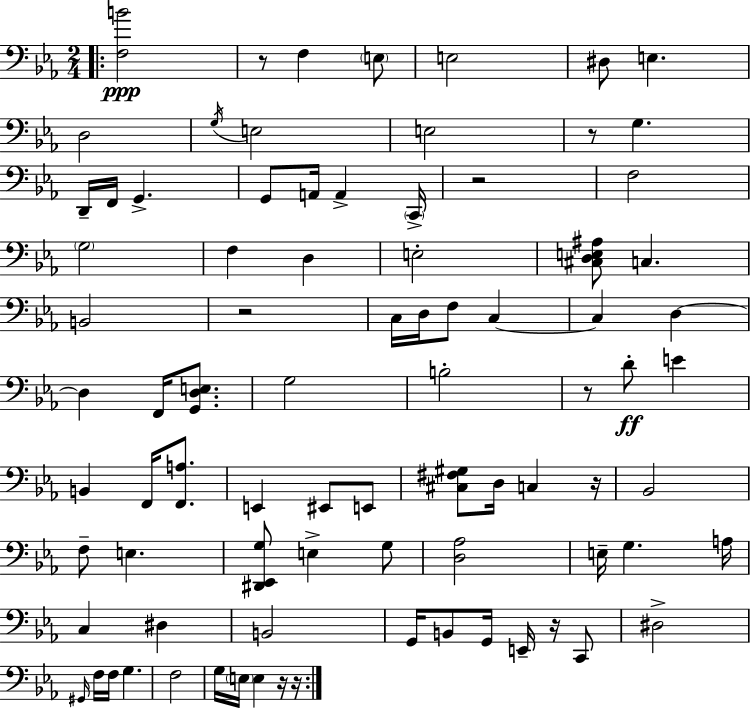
X:1
T:
M:2/4
L:1/8
K:Cm clef=bass
|: !ppp![F,=B]4 | z F,2 =E, | =E,4 | ^D, =E,3 |
D,4 | {/G,/2} =E,4 | =E,4 | z G,3 |
!tenuto!D,,/2 F,,/2 !accent!G,,3 | G,, =A,,/2 !accent!=A,,2 !accent!C,,/2 | z4 | F,4 |
G,4 | F,2 D,2 | .=E,4 | [^C,D,=E,^A,] =C,3 |
=B,,4 | z4 | C,/2 D,/2 F, C,2- | C,2 D,2- |
D,2 F,,/2 [G,,D,=E,]3/2 | G,4 | .=B,4 | z !ff!.D =E2 |
=B,,2 F,,/2 [F,,=A,]3/2 | =E,,2 ^E,, =E,, | [^C,^F,^G,] D,/2 =C,2 z/2 | B,,4 |
!tenuto!F, =E,3 | [^D,,E,,G,] !accent!=E,2 G, | [D,A,]4 | !tenuto!=E,/2 G,3 =A,/2 |
C,2 ^D,2 | =B,,4 | G,,/2 =B,, G,,/2 !tenuto!=E,,/2 z/2 C,, | !accent!^D,4 |
{^G,,/2} F,/2 F,/2 =G,3 | F,4 | G,/2 =E,/2 =E,2 z/2 z/2 :|